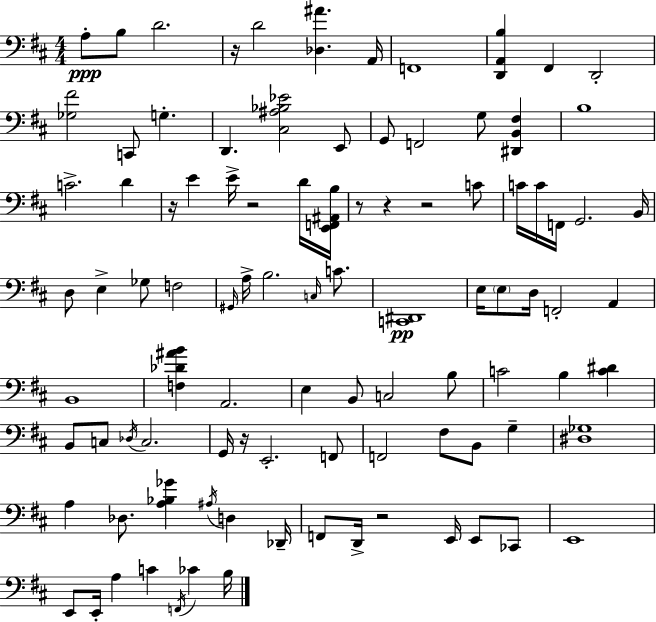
X:1
T:
M:4/4
L:1/8
K:D clef=bass
!ppp!.A, B, D6 | z/2 D4 [_D,^A]3 =A,,/2 | =F,,8 | [D,,A,,B,]2 F,,2 .D,,4 |
[_G,F]4 =C,, .=G,3 | D,,3 [C,^A,_B,_E]4 =E,, | G,, =F,,4 G, [^D,,B,,^F,]2 | B,8 |
!accent!=C6 D2 | z/2 E2 !accent!E/2 z4 D/2 [E,,=F,,^A,,B,]/2 | z z2 z4 =C | =C/2 =C/2 =F,,/2 G,,6 B,,/2 |
D, !accent!E,2 _G, =F,4 | {^G,,/2} !accent!A,/2 B,6 {=C,/2} =C3/2 | !pp![=C,,^D,,]8 | E,/2 E, D,/2 .=F,,4 A,,2 |
B,,8 | [=F,_D^AB]2 =A,,6 | E,2 B,, =C,4 B, | =C4 B,2 [=C^D]2 |
B,, =C, {/_D,/2} =C,6 | G,,/2 z/2 .E,,6 =F,, | =F,,4 ^F, B,, !tenuto!G,2 | [^D,_G,]8 |
A,2 _D,3/2 [A,_B,_G]2 {/^A,/2} =D,2 !tenuto!_D,,/2 | =F,, !accent!D,,/2 z4 E,,/2 E,, _C,, | E,,8 | E,, .E,,/2 A,2 =C2 {/=F,,/2} _C2 B,/2 |]